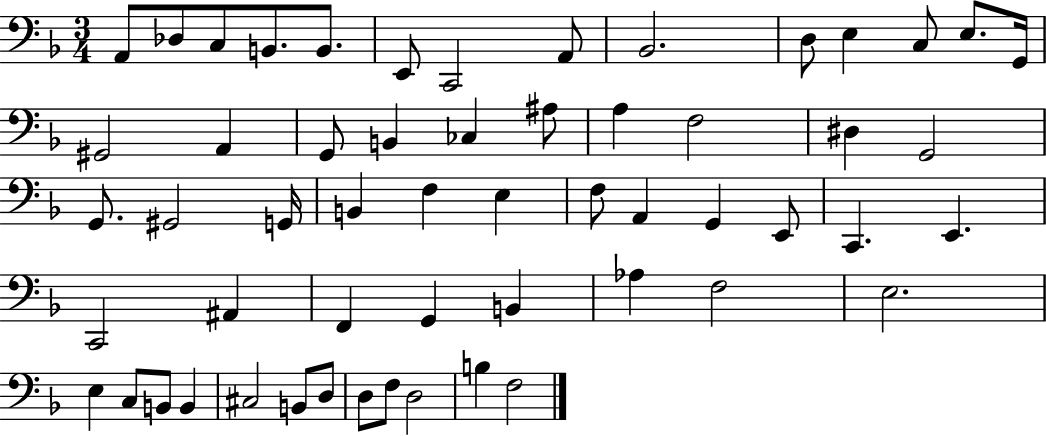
{
  \clef bass
  \numericTimeSignature
  \time 3/4
  \key f \major
  a,8 des8 c8 b,8. b,8. | e,8 c,2 a,8 | bes,2. | d8 e4 c8 e8. g,16 | \break gis,2 a,4 | g,8 b,4 ces4 ais8 | a4 f2 | dis4 g,2 | \break g,8. gis,2 g,16 | b,4 f4 e4 | f8 a,4 g,4 e,8 | c,4. e,4. | \break c,2 ais,4 | f,4 g,4 b,4 | aes4 f2 | e2. | \break e4 c8 b,8 b,4 | cis2 b,8 d8 | d8 f8 d2 | b4 f2 | \break \bar "|."
}